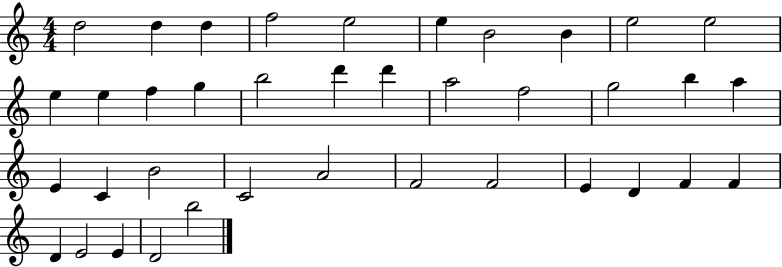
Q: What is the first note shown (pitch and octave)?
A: D5